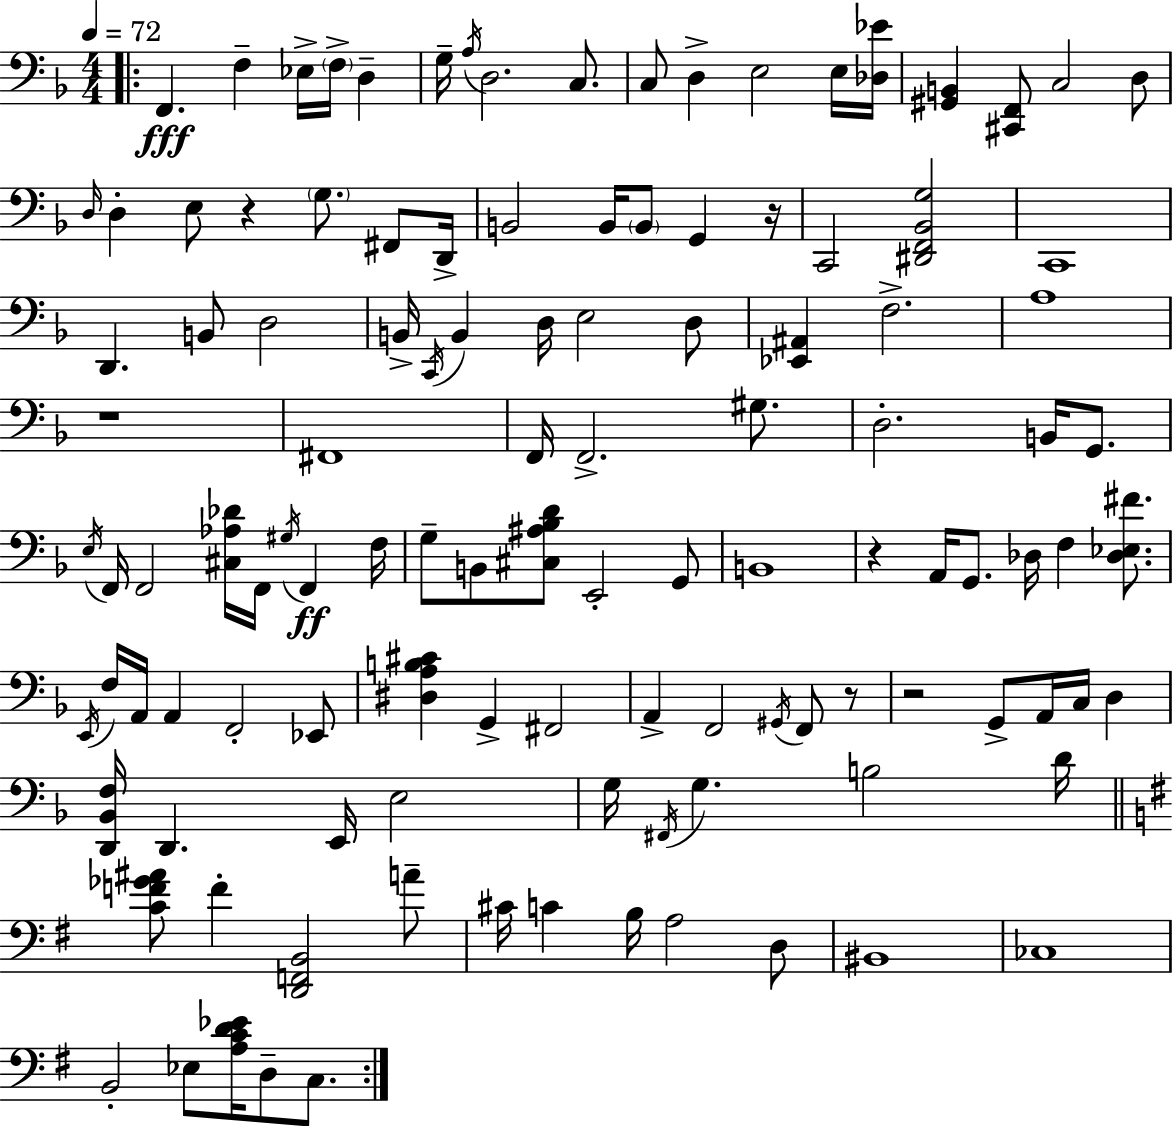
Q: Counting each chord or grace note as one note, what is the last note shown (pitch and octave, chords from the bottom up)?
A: C3